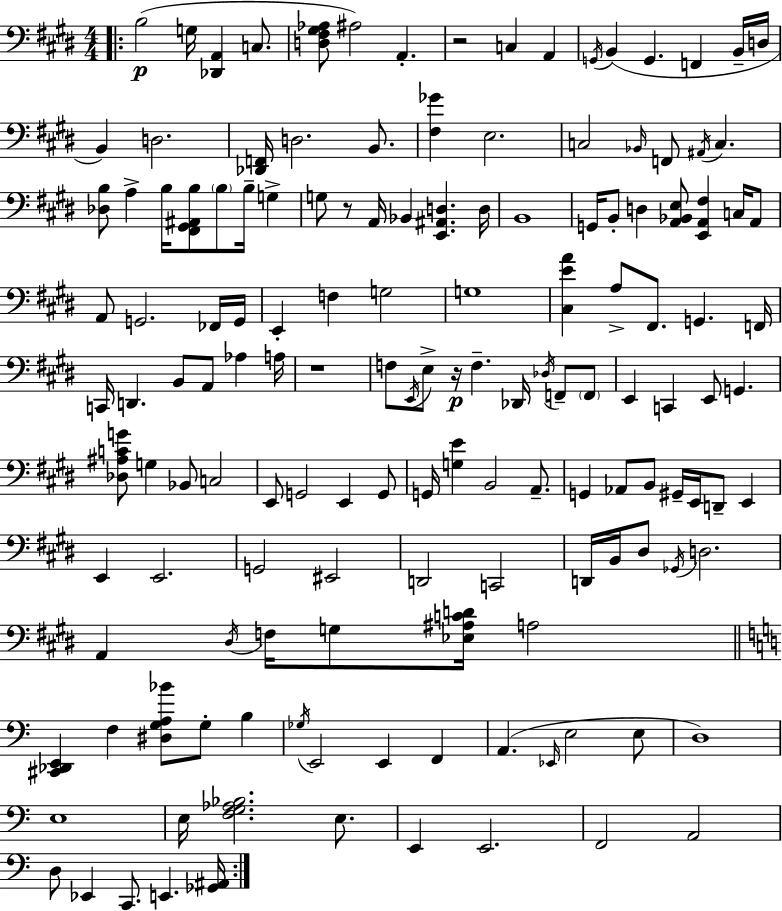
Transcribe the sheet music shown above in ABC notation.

X:1
T:
M:4/4
L:1/8
K:E clef=bass
|: (!p!B,4 =G,/2 [_D,,A,,]2 =C,3/2 | [=D,F,G,_A,] ^A,4) .=A,,3 | z4 =C,2 A,,2 | {/=G,,/2} (B,,2 =G,,3 =F,,2 !tenuto!B,,/2 =D,/2 |
B,,2) =D,6 | [_D,,=F,,]/2 =D,6 B,,3/2 | [F,_G]2 E,6 | =C,4 {_B,,/2} =F,, {/^A,,/2} =C,3 |
[_D,B,] !accent!A,2 B,/2 [F,,G,,^A,,B,] B, !tenuto!B,/2 !accent!=G,2 | =G, z A,,/2 _B,,2 [E,,^A,,=D,]3 =D,/2 | B,,8 | =G,,/2 .B,, =D,2 [A,,_B,,E,] [E,,A,,F,]2 =C,/2 A,, |
A,, =G,,6 _F,,/2 =G,,/2 | .E,,2 =F,2 =G,4 | =G,8 | [C,EA]2 !accent!A, F,,3/2 =G,,3 =F,,/2 |
=C,,/2 =D,,3 B,, A,, _A,2 =A,/2 | z8 | =F, {/E,,/2} !accent!E, !p!z/2 !tenuto!=F,3 _D,,/2 {/_D,/2} !tenuto!=F,, =F,, | E,,2 =C,,2 E,, =G,,3 |
[_D,^A,=C=G] =G,2 _B,, =C,4 | E,, =G,,4 E,,2 =G,, | =G,,/2 [=G,E]2 B,,4 !tenuto!A,,3/2 | =G,,2 _A,, B,, !tenuto!^G,,/2 E,,/2 !tenuto!=D,, E,,2 |
E,,2 E,,6 | =G,,4 ^E,,4 | =D,,4 =C,,4 | =D,,/2 B,,/2 ^D, {/_G,,/2} =D,6 |
A,,2 {/D,/2} =F,/2 =G, [_E,^A,=C=D]/2 =A,4 ||
K:C clef=bass
[^C,,_D,,E,,]2 F,2 [^D,G,A,_B] .G, =B,2 | {/_G,/2} E,,4 E,,2 F,,2 | (A,,3 {_E,,/2} =E,4 =E, | D,8) |
E,8 | E,/2 [F,G,_A,_B,]6 E,3/2 | E,,2 E,,6 | F,,4 A,,4 |
D, _E,,2 C,,3/2 =E,,3 [_G,,^A,,]/2 :|